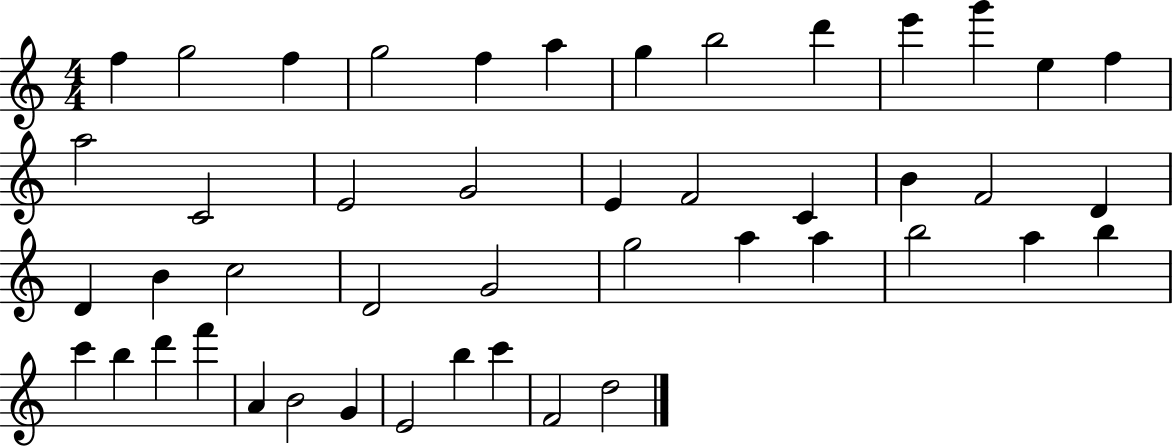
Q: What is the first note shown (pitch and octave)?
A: F5